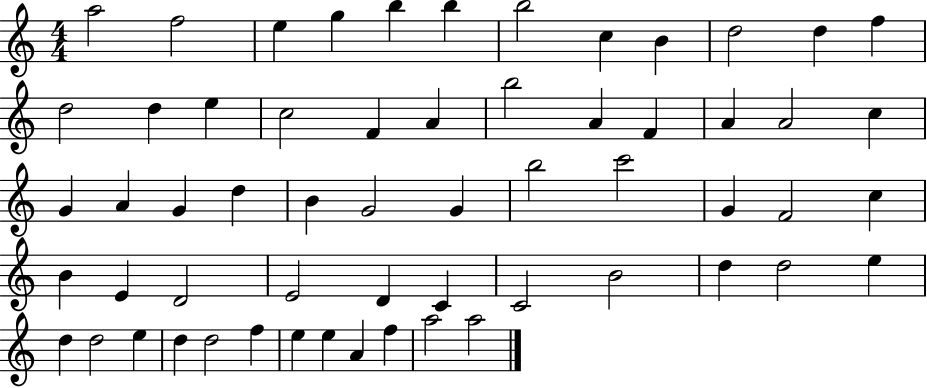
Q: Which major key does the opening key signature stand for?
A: C major